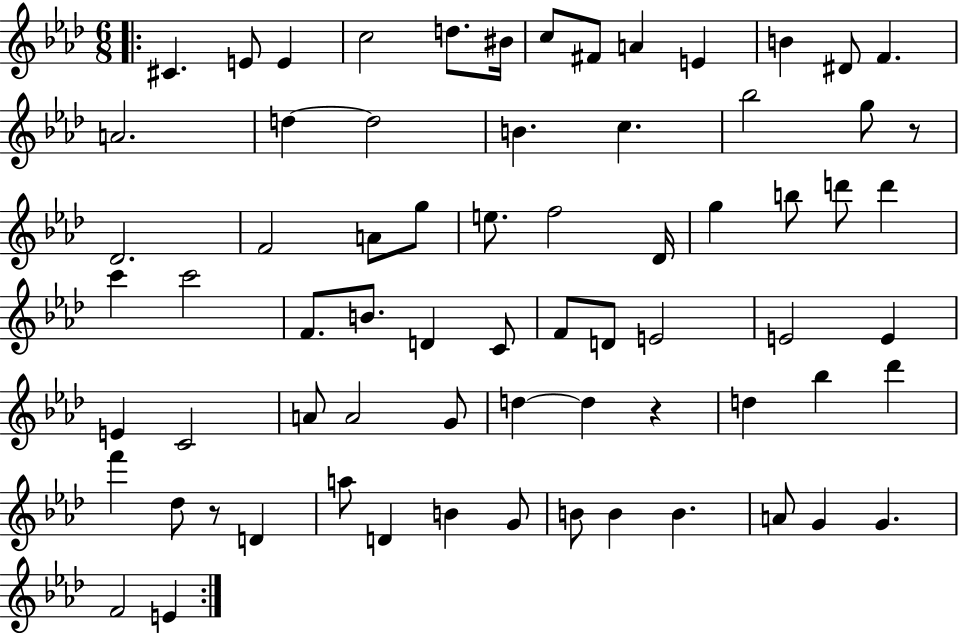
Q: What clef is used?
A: treble